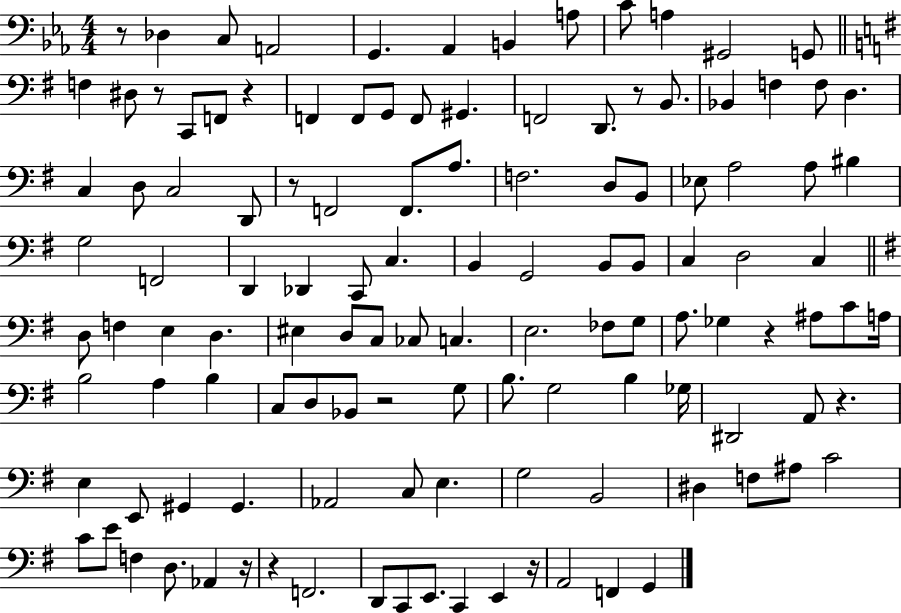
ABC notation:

X:1
T:
M:4/4
L:1/8
K:Eb clef=bass
z _D,2 C, =A,,4 | G,,3 A,,2 =B,,2 =A, | C =A,2 ^G,,4 =G,, ||
K:G clef=bass
=F,2 ^D, z C,, =F,, z2 | =F,,2 =F,, G,, =F,, ^G,,3 | =F,,4 D,,3/2 z B,,3/2 | _B,,2 =F,2 =F, D,3 |
C,2 D, C,4 D,, | z =F,,4 =F,,3/2 A,3/2 | =F,6 D, B,, | _E, A,4 A, ^B,2 |
G,4 =F,,4 | D,,2 _D,,2 C,, C,3 | B,,2 G,,4 B,, B,, | C,2 D,4 C,2 ||
K:G clef=bass
D, =F,2 E,2 D,3 | ^E,2 D, C, _C, =C,3 | E,6 _F, G, | A,3/2 _G,2 z2 ^A, C =A,/2 |
B,4 A,2 B,2 | C, D, _B,, z4 G, | B,3/2 G,4 B,2 _G,/2 | ^D,,4 A,, z3 |
E,2 E,, ^G,,2 ^G,,3 | _A,,4 C, E,3 | G,4 B,,4 | ^D,2 =F, ^A, C4 |
C E =F,2 D,3/2 _A,,2 z/2 | z2 =F,,6 | D,, C,, E,,3/2 C,,2 E,,2 z/2 | A,,4 =F,,2 G,,2 |]